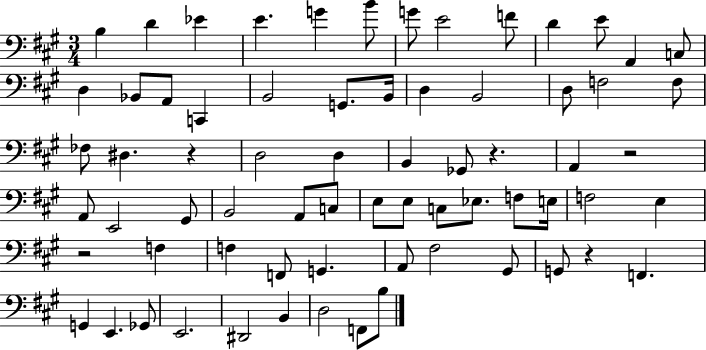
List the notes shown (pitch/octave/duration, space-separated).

B3/q D4/q Eb4/q E4/q. G4/q B4/e G4/e E4/h F4/e D4/q E4/e A2/q C3/e D3/q Bb2/e A2/e C2/q B2/h G2/e. B2/s D3/q B2/h D3/e F3/h F3/e Fb3/e D#3/q. R/q D3/h D3/q B2/q Gb2/e R/q. A2/q R/h A2/e E2/h G#2/e B2/h A2/e C3/e E3/e E3/e C3/e Eb3/e. F3/e E3/s F3/h E3/q R/h F3/q F3/q F2/e G2/q. A2/e F#3/h G#2/e G2/e R/q F2/q. G2/q E2/q. Gb2/e E2/h. D#2/h B2/q D3/h F2/e B3/e